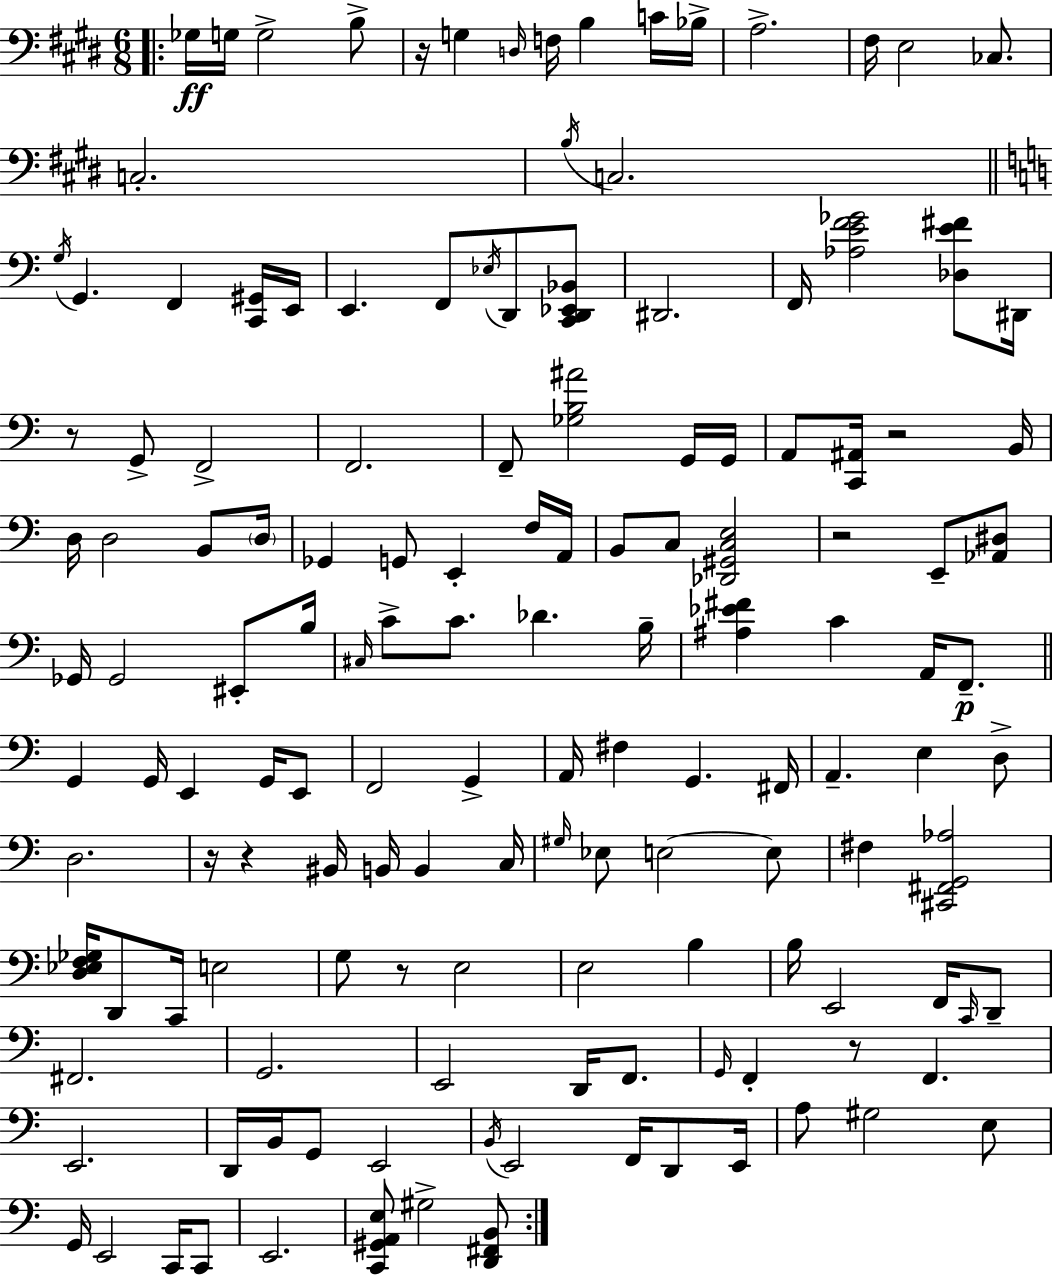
{
  \clef bass
  \numericTimeSignature
  \time 6/8
  \key e \major
  \repeat volta 2 { \bar ".|:" ges16\ff g16 g2-> b8-> | r16 g4 \grace { d16 } f16 b4 c'16 bes16-> | a2.-> | fis16 e2 ces8. | \break c2.-. | \acciaccatura { b16 } c2. | \bar "||" \break \key c \major \acciaccatura { g16 } g,4. f,4 <c, gis,>16 e,16 | e,4. f,8 \acciaccatura { ees16 } d,8 <c, d, ees, bes,>8 | dis,2. | f,16 <aes e' f' ges'>2 <des e' fis'>8 dis,16 | \break r8 g,8-> f,2-> | f,2. | f,8-- <ges b ais'>2 g,16 g,16 | a,8 <c, ais,>16 r2 b,16 | \break d16 d2 b,8 \parenthesize d16 | ges,4 g,8 e,4-. f16 a,16 | b,8 c8 <des, gis, c e>2 | r2 e,8-- <aes, dis>8 | \break ges,16 ges,2 eis,8-. b16 | \grace { cis16 } c'8-> c'8. des'4. b16-- | <ais ees' fis'>4 c'4 a,16 f,8.--\p | \bar "||" \break \key a \minor g,4 g,16 e,4 g,16 e,8 | f,2 g,4-> | a,16 fis4 g,4. fis,16 | a,4.-- e4 d8-> | \break d2. | r16 r4 bis,16 b,16 b,4 c16 | \grace { gis16 } ees8 e2~ e8 | fis4 <cis, fis, g, aes>2 | \break <d ees f ges>16 d,8 c,16 e2 | g8 r8 e2 | e2 b4 | b16 e,2 f,16 \grace { c,16 } d,8-- | \break fis,2. | g,2. | e,2 d,16 f,8. | \grace { g,16 } f,4-. r8 f,4. | \break e,2. | d,16 b,16 g,8 e,2 | \acciaccatura { b,16 } e,2 f,16 d,8 e,16 | a8 gis2 e8 | \break g,16 e,2 c,16 c,8 | e,2. | <c, gis, a, e>8 gis2-> <d, fis, b,>8 | }
}